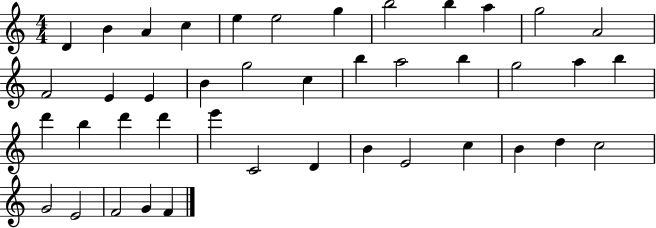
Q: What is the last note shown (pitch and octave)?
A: F4